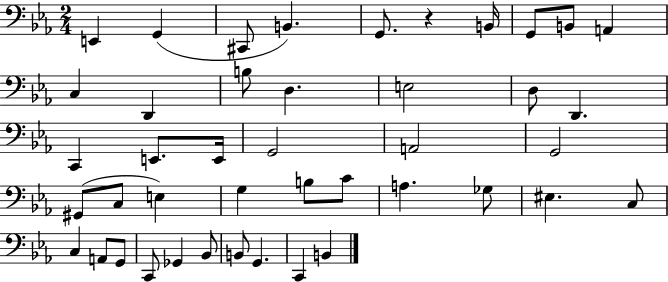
E2/q G2/q C#2/e B2/q. G2/e. R/q B2/s G2/e B2/e A2/q C3/q D2/q B3/e D3/q. E3/h D3/e D2/q. C2/q E2/e. E2/s G2/h A2/h G2/h G#2/e C3/e E3/q G3/q B3/e C4/e A3/q. Gb3/e E#3/q. C3/e C3/q A2/e G2/e C2/e Gb2/q Bb2/e B2/e G2/q. C2/q B2/q